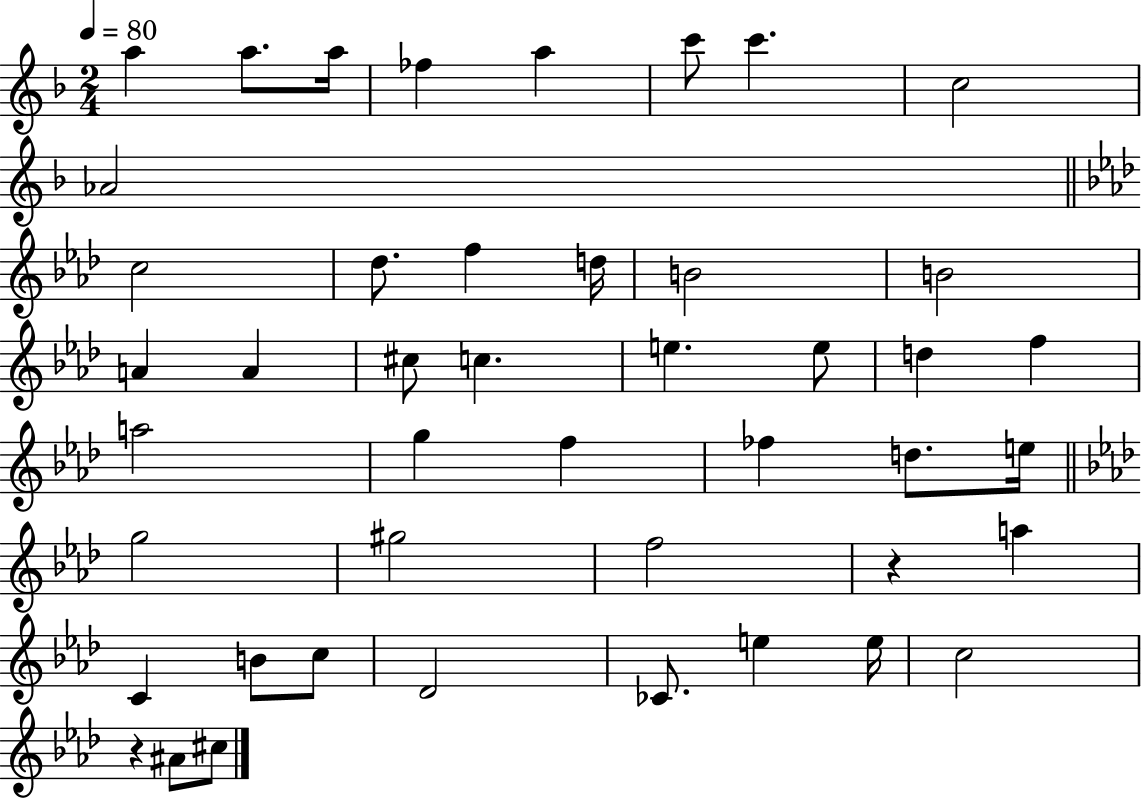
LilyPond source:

{
  \clef treble
  \numericTimeSignature
  \time 2/4
  \key f \major
  \tempo 4 = 80
  a''4 a''8. a''16 | fes''4 a''4 | c'''8 c'''4. | c''2 | \break aes'2 | \bar "||" \break \key aes \major c''2 | des''8. f''4 d''16 | b'2 | b'2 | \break a'4 a'4 | cis''8 c''4. | e''4. e''8 | d''4 f''4 | \break a''2 | g''4 f''4 | fes''4 d''8. e''16 | \bar "||" \break \key f \minor g''2 | gis''2 | f''2 | r4 a''4 | \break c'4 b'8 c''8 | des'2 | ces'8. e''4 e''16 | c''2 | \break r4 ais'8 cis''8 | \bar "|."
}